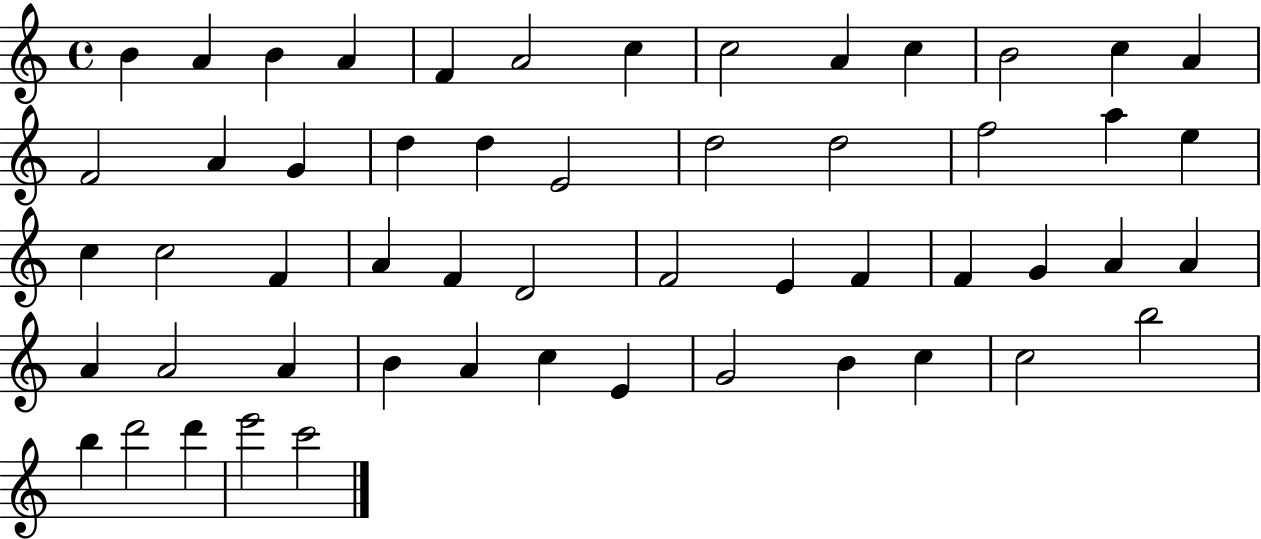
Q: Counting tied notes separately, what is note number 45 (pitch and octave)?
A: G4